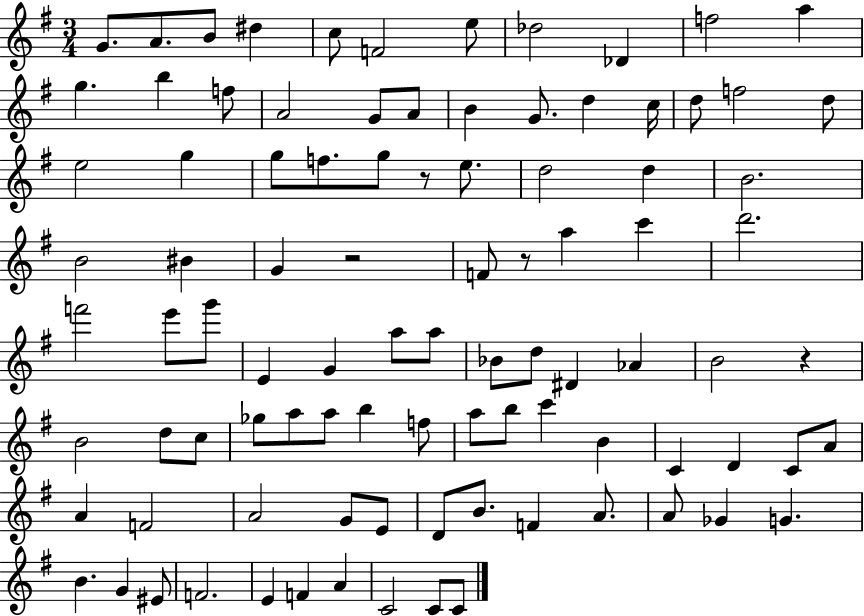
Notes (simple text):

G4/e. A4/e. B4/e D#5/q C5/e F4/h E5/e Db5/h Db4/q F5/h A5/q G5/q. B5/q F5/e A4/h G4/e A4/e B4/q G4/e. D5/q C5/s D5/e F5/h D5/e E5/h G5/q G5/e F5/e. G5/e R/e E5/e. D5/h D5/q B4/h. B4/h B#4/q G4/q R/h F4/e R/e A5/q C6/q D6/h. F6/h E6/e G6/e E4/q G4/q A5/e A5/e Bb4/e D5/e D#4/q Ab4/q B4/h R/q B4/h D5/e C5/e Gb5/e A5/e A5/e B5/q F5/e A5/e B5/e C6/q B4/q C4/q D4/q C4/e A4/e A4/q F4/h A4/h G4/e E4/e D4/e B4/e. F4/q A4/e. A4/e Gb4/q G4/q. B4/q. G4/q E#4/e F4/h. E4/q F4/q A4/q C4/h C4/e C4/e